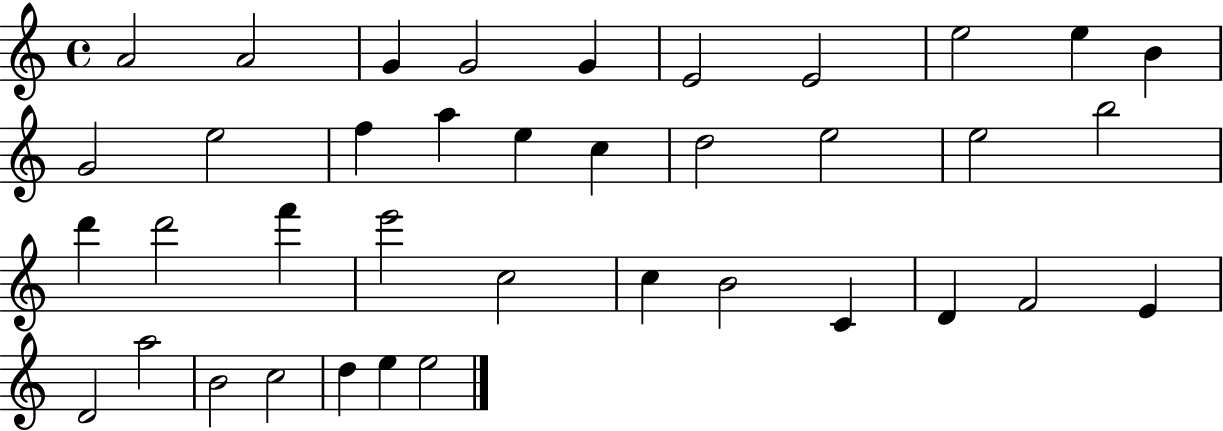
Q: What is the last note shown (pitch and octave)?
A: E5